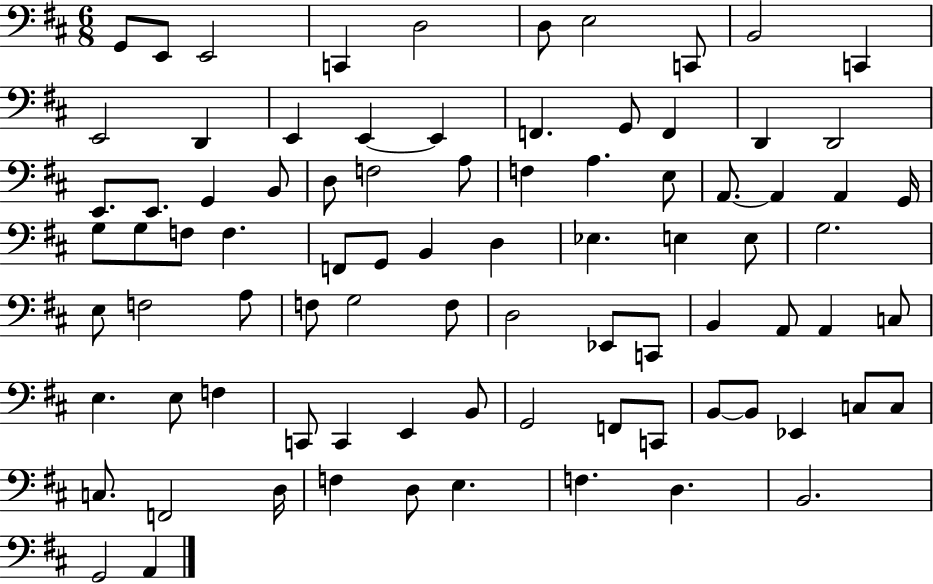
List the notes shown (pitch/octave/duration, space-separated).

G2/e E2/e E2/h C2/q D3/h D3/e E3/h C2/e B2/h C2/q E2/h D2/q E2/q E2/q E2/q F2/q. G2/e F2/q D2/q D2/h E2/e. E2/e. G2/q B2/e D3/e F3/h A3/e F3/q A3/q. E3/e A2/e. A2/q A2/q G2/s G3/e G3/e F3/e F3/q. F2/e G2/e B2/q D3/q Eb3/q. E3/q E3/e G3/h. E3/e F3/h A3/e F3/e G3/h F3/e D3/h Eb2/e C2/e B2/q A2/e A2/q C3/e E3/q. E3/e F3/q C2/e C2/q E2/q B2/e G2/h F2/e C2/e B2/e B2/e Eb2/q C3/e C3/e C3/e. F2/h D3/s F3/q D3/e E3/q. F3/q. D3/q. B2/h. G2/h A2/q